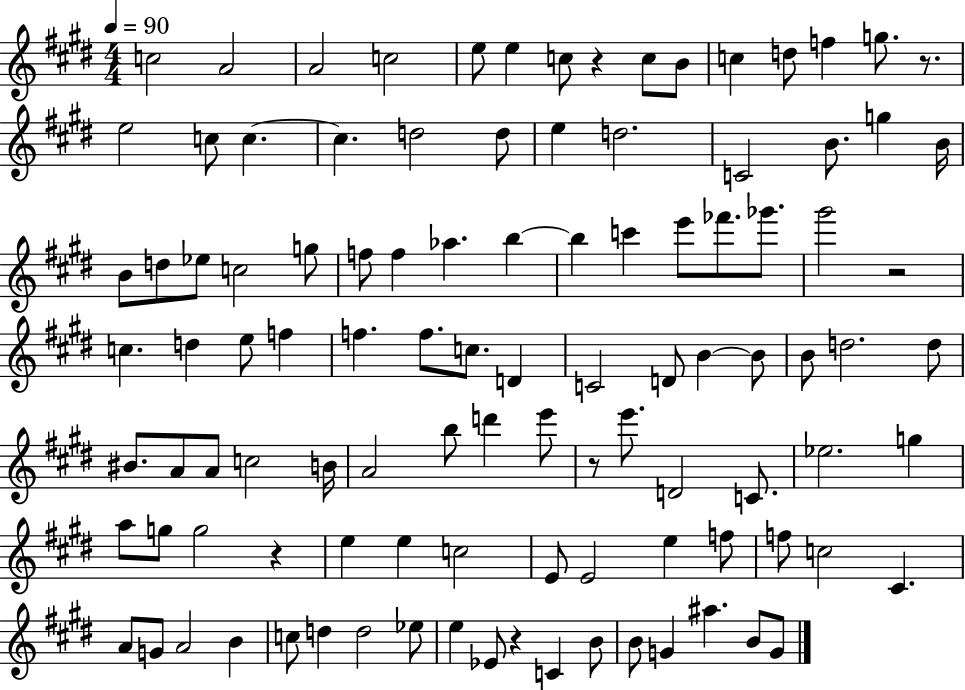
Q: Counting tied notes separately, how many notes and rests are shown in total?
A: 105